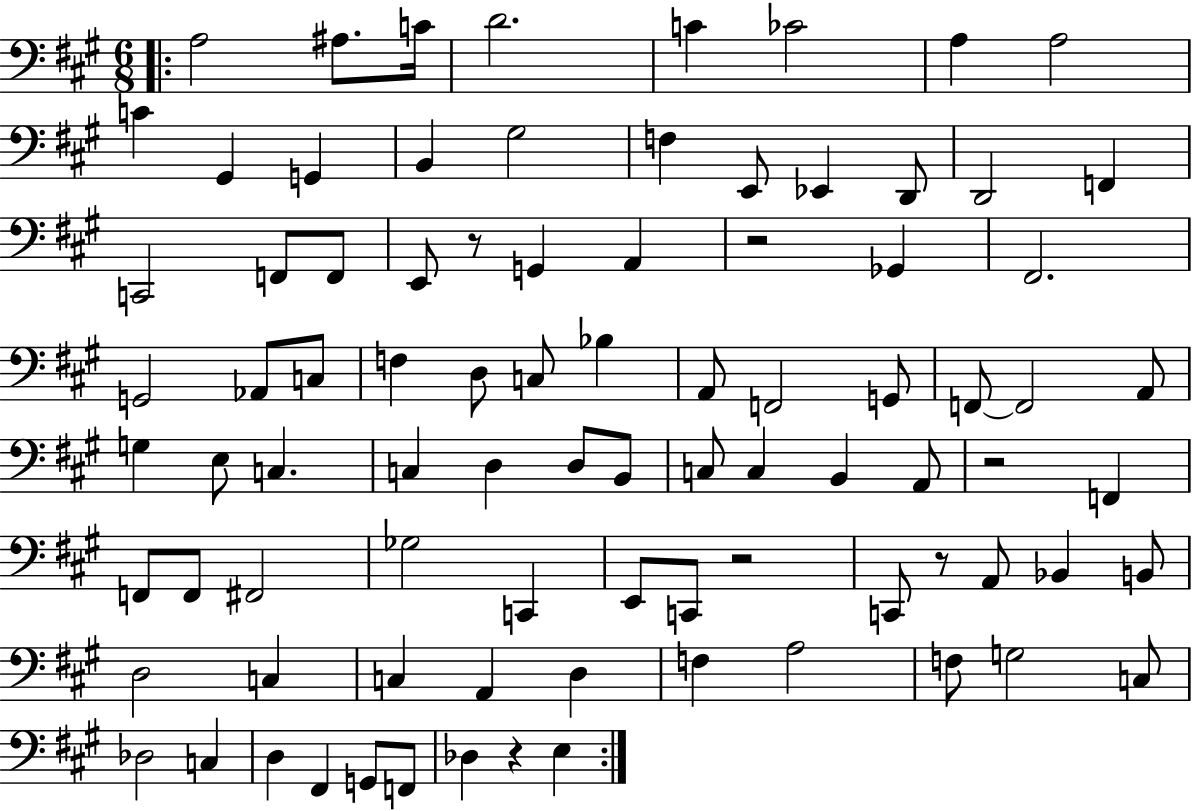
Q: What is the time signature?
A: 6/8